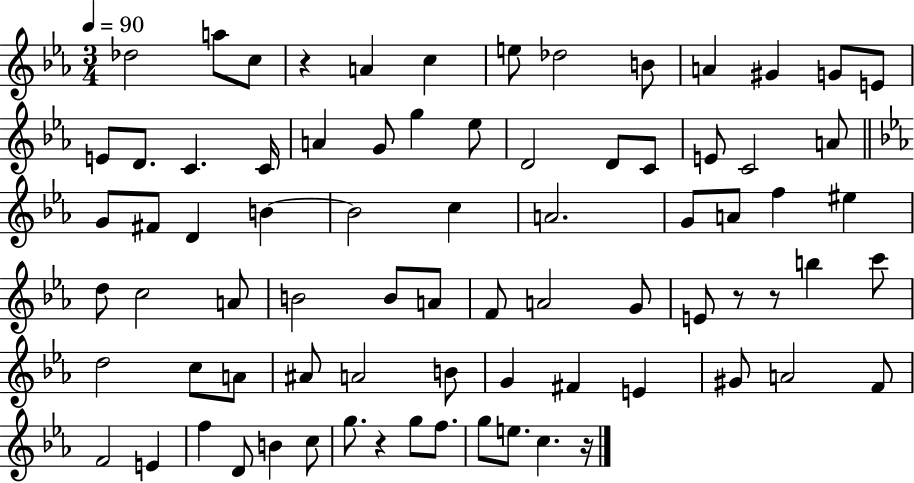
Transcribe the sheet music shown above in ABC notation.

X:1
T:
M:3/4
L:1/8
Q:1/4=90
K:Eb
_d4 =a c | z2 =A2 c2 | =e _d4 =B | =A2 ^G2 =G =E |
=E D3/2 C3 C/2 | =A2 G g2 e | D4 D C | =E C4 =A ||
K:Eb
G ^F D2 =B2- | =B4 c2 | =A6 | G =A f2 ^e2 |
d c4 =A | =B4 =B =A | F =A4 G | =E z z =b2 c' |
d4 c =A | ^A =A4 =B | G2 ^F2 =E2 | ^G =A4 F |
F4 =E2 | f2 D =B2 c | g3/2 z2 g f3/2 | g =e3/2 c3 z/2 |]